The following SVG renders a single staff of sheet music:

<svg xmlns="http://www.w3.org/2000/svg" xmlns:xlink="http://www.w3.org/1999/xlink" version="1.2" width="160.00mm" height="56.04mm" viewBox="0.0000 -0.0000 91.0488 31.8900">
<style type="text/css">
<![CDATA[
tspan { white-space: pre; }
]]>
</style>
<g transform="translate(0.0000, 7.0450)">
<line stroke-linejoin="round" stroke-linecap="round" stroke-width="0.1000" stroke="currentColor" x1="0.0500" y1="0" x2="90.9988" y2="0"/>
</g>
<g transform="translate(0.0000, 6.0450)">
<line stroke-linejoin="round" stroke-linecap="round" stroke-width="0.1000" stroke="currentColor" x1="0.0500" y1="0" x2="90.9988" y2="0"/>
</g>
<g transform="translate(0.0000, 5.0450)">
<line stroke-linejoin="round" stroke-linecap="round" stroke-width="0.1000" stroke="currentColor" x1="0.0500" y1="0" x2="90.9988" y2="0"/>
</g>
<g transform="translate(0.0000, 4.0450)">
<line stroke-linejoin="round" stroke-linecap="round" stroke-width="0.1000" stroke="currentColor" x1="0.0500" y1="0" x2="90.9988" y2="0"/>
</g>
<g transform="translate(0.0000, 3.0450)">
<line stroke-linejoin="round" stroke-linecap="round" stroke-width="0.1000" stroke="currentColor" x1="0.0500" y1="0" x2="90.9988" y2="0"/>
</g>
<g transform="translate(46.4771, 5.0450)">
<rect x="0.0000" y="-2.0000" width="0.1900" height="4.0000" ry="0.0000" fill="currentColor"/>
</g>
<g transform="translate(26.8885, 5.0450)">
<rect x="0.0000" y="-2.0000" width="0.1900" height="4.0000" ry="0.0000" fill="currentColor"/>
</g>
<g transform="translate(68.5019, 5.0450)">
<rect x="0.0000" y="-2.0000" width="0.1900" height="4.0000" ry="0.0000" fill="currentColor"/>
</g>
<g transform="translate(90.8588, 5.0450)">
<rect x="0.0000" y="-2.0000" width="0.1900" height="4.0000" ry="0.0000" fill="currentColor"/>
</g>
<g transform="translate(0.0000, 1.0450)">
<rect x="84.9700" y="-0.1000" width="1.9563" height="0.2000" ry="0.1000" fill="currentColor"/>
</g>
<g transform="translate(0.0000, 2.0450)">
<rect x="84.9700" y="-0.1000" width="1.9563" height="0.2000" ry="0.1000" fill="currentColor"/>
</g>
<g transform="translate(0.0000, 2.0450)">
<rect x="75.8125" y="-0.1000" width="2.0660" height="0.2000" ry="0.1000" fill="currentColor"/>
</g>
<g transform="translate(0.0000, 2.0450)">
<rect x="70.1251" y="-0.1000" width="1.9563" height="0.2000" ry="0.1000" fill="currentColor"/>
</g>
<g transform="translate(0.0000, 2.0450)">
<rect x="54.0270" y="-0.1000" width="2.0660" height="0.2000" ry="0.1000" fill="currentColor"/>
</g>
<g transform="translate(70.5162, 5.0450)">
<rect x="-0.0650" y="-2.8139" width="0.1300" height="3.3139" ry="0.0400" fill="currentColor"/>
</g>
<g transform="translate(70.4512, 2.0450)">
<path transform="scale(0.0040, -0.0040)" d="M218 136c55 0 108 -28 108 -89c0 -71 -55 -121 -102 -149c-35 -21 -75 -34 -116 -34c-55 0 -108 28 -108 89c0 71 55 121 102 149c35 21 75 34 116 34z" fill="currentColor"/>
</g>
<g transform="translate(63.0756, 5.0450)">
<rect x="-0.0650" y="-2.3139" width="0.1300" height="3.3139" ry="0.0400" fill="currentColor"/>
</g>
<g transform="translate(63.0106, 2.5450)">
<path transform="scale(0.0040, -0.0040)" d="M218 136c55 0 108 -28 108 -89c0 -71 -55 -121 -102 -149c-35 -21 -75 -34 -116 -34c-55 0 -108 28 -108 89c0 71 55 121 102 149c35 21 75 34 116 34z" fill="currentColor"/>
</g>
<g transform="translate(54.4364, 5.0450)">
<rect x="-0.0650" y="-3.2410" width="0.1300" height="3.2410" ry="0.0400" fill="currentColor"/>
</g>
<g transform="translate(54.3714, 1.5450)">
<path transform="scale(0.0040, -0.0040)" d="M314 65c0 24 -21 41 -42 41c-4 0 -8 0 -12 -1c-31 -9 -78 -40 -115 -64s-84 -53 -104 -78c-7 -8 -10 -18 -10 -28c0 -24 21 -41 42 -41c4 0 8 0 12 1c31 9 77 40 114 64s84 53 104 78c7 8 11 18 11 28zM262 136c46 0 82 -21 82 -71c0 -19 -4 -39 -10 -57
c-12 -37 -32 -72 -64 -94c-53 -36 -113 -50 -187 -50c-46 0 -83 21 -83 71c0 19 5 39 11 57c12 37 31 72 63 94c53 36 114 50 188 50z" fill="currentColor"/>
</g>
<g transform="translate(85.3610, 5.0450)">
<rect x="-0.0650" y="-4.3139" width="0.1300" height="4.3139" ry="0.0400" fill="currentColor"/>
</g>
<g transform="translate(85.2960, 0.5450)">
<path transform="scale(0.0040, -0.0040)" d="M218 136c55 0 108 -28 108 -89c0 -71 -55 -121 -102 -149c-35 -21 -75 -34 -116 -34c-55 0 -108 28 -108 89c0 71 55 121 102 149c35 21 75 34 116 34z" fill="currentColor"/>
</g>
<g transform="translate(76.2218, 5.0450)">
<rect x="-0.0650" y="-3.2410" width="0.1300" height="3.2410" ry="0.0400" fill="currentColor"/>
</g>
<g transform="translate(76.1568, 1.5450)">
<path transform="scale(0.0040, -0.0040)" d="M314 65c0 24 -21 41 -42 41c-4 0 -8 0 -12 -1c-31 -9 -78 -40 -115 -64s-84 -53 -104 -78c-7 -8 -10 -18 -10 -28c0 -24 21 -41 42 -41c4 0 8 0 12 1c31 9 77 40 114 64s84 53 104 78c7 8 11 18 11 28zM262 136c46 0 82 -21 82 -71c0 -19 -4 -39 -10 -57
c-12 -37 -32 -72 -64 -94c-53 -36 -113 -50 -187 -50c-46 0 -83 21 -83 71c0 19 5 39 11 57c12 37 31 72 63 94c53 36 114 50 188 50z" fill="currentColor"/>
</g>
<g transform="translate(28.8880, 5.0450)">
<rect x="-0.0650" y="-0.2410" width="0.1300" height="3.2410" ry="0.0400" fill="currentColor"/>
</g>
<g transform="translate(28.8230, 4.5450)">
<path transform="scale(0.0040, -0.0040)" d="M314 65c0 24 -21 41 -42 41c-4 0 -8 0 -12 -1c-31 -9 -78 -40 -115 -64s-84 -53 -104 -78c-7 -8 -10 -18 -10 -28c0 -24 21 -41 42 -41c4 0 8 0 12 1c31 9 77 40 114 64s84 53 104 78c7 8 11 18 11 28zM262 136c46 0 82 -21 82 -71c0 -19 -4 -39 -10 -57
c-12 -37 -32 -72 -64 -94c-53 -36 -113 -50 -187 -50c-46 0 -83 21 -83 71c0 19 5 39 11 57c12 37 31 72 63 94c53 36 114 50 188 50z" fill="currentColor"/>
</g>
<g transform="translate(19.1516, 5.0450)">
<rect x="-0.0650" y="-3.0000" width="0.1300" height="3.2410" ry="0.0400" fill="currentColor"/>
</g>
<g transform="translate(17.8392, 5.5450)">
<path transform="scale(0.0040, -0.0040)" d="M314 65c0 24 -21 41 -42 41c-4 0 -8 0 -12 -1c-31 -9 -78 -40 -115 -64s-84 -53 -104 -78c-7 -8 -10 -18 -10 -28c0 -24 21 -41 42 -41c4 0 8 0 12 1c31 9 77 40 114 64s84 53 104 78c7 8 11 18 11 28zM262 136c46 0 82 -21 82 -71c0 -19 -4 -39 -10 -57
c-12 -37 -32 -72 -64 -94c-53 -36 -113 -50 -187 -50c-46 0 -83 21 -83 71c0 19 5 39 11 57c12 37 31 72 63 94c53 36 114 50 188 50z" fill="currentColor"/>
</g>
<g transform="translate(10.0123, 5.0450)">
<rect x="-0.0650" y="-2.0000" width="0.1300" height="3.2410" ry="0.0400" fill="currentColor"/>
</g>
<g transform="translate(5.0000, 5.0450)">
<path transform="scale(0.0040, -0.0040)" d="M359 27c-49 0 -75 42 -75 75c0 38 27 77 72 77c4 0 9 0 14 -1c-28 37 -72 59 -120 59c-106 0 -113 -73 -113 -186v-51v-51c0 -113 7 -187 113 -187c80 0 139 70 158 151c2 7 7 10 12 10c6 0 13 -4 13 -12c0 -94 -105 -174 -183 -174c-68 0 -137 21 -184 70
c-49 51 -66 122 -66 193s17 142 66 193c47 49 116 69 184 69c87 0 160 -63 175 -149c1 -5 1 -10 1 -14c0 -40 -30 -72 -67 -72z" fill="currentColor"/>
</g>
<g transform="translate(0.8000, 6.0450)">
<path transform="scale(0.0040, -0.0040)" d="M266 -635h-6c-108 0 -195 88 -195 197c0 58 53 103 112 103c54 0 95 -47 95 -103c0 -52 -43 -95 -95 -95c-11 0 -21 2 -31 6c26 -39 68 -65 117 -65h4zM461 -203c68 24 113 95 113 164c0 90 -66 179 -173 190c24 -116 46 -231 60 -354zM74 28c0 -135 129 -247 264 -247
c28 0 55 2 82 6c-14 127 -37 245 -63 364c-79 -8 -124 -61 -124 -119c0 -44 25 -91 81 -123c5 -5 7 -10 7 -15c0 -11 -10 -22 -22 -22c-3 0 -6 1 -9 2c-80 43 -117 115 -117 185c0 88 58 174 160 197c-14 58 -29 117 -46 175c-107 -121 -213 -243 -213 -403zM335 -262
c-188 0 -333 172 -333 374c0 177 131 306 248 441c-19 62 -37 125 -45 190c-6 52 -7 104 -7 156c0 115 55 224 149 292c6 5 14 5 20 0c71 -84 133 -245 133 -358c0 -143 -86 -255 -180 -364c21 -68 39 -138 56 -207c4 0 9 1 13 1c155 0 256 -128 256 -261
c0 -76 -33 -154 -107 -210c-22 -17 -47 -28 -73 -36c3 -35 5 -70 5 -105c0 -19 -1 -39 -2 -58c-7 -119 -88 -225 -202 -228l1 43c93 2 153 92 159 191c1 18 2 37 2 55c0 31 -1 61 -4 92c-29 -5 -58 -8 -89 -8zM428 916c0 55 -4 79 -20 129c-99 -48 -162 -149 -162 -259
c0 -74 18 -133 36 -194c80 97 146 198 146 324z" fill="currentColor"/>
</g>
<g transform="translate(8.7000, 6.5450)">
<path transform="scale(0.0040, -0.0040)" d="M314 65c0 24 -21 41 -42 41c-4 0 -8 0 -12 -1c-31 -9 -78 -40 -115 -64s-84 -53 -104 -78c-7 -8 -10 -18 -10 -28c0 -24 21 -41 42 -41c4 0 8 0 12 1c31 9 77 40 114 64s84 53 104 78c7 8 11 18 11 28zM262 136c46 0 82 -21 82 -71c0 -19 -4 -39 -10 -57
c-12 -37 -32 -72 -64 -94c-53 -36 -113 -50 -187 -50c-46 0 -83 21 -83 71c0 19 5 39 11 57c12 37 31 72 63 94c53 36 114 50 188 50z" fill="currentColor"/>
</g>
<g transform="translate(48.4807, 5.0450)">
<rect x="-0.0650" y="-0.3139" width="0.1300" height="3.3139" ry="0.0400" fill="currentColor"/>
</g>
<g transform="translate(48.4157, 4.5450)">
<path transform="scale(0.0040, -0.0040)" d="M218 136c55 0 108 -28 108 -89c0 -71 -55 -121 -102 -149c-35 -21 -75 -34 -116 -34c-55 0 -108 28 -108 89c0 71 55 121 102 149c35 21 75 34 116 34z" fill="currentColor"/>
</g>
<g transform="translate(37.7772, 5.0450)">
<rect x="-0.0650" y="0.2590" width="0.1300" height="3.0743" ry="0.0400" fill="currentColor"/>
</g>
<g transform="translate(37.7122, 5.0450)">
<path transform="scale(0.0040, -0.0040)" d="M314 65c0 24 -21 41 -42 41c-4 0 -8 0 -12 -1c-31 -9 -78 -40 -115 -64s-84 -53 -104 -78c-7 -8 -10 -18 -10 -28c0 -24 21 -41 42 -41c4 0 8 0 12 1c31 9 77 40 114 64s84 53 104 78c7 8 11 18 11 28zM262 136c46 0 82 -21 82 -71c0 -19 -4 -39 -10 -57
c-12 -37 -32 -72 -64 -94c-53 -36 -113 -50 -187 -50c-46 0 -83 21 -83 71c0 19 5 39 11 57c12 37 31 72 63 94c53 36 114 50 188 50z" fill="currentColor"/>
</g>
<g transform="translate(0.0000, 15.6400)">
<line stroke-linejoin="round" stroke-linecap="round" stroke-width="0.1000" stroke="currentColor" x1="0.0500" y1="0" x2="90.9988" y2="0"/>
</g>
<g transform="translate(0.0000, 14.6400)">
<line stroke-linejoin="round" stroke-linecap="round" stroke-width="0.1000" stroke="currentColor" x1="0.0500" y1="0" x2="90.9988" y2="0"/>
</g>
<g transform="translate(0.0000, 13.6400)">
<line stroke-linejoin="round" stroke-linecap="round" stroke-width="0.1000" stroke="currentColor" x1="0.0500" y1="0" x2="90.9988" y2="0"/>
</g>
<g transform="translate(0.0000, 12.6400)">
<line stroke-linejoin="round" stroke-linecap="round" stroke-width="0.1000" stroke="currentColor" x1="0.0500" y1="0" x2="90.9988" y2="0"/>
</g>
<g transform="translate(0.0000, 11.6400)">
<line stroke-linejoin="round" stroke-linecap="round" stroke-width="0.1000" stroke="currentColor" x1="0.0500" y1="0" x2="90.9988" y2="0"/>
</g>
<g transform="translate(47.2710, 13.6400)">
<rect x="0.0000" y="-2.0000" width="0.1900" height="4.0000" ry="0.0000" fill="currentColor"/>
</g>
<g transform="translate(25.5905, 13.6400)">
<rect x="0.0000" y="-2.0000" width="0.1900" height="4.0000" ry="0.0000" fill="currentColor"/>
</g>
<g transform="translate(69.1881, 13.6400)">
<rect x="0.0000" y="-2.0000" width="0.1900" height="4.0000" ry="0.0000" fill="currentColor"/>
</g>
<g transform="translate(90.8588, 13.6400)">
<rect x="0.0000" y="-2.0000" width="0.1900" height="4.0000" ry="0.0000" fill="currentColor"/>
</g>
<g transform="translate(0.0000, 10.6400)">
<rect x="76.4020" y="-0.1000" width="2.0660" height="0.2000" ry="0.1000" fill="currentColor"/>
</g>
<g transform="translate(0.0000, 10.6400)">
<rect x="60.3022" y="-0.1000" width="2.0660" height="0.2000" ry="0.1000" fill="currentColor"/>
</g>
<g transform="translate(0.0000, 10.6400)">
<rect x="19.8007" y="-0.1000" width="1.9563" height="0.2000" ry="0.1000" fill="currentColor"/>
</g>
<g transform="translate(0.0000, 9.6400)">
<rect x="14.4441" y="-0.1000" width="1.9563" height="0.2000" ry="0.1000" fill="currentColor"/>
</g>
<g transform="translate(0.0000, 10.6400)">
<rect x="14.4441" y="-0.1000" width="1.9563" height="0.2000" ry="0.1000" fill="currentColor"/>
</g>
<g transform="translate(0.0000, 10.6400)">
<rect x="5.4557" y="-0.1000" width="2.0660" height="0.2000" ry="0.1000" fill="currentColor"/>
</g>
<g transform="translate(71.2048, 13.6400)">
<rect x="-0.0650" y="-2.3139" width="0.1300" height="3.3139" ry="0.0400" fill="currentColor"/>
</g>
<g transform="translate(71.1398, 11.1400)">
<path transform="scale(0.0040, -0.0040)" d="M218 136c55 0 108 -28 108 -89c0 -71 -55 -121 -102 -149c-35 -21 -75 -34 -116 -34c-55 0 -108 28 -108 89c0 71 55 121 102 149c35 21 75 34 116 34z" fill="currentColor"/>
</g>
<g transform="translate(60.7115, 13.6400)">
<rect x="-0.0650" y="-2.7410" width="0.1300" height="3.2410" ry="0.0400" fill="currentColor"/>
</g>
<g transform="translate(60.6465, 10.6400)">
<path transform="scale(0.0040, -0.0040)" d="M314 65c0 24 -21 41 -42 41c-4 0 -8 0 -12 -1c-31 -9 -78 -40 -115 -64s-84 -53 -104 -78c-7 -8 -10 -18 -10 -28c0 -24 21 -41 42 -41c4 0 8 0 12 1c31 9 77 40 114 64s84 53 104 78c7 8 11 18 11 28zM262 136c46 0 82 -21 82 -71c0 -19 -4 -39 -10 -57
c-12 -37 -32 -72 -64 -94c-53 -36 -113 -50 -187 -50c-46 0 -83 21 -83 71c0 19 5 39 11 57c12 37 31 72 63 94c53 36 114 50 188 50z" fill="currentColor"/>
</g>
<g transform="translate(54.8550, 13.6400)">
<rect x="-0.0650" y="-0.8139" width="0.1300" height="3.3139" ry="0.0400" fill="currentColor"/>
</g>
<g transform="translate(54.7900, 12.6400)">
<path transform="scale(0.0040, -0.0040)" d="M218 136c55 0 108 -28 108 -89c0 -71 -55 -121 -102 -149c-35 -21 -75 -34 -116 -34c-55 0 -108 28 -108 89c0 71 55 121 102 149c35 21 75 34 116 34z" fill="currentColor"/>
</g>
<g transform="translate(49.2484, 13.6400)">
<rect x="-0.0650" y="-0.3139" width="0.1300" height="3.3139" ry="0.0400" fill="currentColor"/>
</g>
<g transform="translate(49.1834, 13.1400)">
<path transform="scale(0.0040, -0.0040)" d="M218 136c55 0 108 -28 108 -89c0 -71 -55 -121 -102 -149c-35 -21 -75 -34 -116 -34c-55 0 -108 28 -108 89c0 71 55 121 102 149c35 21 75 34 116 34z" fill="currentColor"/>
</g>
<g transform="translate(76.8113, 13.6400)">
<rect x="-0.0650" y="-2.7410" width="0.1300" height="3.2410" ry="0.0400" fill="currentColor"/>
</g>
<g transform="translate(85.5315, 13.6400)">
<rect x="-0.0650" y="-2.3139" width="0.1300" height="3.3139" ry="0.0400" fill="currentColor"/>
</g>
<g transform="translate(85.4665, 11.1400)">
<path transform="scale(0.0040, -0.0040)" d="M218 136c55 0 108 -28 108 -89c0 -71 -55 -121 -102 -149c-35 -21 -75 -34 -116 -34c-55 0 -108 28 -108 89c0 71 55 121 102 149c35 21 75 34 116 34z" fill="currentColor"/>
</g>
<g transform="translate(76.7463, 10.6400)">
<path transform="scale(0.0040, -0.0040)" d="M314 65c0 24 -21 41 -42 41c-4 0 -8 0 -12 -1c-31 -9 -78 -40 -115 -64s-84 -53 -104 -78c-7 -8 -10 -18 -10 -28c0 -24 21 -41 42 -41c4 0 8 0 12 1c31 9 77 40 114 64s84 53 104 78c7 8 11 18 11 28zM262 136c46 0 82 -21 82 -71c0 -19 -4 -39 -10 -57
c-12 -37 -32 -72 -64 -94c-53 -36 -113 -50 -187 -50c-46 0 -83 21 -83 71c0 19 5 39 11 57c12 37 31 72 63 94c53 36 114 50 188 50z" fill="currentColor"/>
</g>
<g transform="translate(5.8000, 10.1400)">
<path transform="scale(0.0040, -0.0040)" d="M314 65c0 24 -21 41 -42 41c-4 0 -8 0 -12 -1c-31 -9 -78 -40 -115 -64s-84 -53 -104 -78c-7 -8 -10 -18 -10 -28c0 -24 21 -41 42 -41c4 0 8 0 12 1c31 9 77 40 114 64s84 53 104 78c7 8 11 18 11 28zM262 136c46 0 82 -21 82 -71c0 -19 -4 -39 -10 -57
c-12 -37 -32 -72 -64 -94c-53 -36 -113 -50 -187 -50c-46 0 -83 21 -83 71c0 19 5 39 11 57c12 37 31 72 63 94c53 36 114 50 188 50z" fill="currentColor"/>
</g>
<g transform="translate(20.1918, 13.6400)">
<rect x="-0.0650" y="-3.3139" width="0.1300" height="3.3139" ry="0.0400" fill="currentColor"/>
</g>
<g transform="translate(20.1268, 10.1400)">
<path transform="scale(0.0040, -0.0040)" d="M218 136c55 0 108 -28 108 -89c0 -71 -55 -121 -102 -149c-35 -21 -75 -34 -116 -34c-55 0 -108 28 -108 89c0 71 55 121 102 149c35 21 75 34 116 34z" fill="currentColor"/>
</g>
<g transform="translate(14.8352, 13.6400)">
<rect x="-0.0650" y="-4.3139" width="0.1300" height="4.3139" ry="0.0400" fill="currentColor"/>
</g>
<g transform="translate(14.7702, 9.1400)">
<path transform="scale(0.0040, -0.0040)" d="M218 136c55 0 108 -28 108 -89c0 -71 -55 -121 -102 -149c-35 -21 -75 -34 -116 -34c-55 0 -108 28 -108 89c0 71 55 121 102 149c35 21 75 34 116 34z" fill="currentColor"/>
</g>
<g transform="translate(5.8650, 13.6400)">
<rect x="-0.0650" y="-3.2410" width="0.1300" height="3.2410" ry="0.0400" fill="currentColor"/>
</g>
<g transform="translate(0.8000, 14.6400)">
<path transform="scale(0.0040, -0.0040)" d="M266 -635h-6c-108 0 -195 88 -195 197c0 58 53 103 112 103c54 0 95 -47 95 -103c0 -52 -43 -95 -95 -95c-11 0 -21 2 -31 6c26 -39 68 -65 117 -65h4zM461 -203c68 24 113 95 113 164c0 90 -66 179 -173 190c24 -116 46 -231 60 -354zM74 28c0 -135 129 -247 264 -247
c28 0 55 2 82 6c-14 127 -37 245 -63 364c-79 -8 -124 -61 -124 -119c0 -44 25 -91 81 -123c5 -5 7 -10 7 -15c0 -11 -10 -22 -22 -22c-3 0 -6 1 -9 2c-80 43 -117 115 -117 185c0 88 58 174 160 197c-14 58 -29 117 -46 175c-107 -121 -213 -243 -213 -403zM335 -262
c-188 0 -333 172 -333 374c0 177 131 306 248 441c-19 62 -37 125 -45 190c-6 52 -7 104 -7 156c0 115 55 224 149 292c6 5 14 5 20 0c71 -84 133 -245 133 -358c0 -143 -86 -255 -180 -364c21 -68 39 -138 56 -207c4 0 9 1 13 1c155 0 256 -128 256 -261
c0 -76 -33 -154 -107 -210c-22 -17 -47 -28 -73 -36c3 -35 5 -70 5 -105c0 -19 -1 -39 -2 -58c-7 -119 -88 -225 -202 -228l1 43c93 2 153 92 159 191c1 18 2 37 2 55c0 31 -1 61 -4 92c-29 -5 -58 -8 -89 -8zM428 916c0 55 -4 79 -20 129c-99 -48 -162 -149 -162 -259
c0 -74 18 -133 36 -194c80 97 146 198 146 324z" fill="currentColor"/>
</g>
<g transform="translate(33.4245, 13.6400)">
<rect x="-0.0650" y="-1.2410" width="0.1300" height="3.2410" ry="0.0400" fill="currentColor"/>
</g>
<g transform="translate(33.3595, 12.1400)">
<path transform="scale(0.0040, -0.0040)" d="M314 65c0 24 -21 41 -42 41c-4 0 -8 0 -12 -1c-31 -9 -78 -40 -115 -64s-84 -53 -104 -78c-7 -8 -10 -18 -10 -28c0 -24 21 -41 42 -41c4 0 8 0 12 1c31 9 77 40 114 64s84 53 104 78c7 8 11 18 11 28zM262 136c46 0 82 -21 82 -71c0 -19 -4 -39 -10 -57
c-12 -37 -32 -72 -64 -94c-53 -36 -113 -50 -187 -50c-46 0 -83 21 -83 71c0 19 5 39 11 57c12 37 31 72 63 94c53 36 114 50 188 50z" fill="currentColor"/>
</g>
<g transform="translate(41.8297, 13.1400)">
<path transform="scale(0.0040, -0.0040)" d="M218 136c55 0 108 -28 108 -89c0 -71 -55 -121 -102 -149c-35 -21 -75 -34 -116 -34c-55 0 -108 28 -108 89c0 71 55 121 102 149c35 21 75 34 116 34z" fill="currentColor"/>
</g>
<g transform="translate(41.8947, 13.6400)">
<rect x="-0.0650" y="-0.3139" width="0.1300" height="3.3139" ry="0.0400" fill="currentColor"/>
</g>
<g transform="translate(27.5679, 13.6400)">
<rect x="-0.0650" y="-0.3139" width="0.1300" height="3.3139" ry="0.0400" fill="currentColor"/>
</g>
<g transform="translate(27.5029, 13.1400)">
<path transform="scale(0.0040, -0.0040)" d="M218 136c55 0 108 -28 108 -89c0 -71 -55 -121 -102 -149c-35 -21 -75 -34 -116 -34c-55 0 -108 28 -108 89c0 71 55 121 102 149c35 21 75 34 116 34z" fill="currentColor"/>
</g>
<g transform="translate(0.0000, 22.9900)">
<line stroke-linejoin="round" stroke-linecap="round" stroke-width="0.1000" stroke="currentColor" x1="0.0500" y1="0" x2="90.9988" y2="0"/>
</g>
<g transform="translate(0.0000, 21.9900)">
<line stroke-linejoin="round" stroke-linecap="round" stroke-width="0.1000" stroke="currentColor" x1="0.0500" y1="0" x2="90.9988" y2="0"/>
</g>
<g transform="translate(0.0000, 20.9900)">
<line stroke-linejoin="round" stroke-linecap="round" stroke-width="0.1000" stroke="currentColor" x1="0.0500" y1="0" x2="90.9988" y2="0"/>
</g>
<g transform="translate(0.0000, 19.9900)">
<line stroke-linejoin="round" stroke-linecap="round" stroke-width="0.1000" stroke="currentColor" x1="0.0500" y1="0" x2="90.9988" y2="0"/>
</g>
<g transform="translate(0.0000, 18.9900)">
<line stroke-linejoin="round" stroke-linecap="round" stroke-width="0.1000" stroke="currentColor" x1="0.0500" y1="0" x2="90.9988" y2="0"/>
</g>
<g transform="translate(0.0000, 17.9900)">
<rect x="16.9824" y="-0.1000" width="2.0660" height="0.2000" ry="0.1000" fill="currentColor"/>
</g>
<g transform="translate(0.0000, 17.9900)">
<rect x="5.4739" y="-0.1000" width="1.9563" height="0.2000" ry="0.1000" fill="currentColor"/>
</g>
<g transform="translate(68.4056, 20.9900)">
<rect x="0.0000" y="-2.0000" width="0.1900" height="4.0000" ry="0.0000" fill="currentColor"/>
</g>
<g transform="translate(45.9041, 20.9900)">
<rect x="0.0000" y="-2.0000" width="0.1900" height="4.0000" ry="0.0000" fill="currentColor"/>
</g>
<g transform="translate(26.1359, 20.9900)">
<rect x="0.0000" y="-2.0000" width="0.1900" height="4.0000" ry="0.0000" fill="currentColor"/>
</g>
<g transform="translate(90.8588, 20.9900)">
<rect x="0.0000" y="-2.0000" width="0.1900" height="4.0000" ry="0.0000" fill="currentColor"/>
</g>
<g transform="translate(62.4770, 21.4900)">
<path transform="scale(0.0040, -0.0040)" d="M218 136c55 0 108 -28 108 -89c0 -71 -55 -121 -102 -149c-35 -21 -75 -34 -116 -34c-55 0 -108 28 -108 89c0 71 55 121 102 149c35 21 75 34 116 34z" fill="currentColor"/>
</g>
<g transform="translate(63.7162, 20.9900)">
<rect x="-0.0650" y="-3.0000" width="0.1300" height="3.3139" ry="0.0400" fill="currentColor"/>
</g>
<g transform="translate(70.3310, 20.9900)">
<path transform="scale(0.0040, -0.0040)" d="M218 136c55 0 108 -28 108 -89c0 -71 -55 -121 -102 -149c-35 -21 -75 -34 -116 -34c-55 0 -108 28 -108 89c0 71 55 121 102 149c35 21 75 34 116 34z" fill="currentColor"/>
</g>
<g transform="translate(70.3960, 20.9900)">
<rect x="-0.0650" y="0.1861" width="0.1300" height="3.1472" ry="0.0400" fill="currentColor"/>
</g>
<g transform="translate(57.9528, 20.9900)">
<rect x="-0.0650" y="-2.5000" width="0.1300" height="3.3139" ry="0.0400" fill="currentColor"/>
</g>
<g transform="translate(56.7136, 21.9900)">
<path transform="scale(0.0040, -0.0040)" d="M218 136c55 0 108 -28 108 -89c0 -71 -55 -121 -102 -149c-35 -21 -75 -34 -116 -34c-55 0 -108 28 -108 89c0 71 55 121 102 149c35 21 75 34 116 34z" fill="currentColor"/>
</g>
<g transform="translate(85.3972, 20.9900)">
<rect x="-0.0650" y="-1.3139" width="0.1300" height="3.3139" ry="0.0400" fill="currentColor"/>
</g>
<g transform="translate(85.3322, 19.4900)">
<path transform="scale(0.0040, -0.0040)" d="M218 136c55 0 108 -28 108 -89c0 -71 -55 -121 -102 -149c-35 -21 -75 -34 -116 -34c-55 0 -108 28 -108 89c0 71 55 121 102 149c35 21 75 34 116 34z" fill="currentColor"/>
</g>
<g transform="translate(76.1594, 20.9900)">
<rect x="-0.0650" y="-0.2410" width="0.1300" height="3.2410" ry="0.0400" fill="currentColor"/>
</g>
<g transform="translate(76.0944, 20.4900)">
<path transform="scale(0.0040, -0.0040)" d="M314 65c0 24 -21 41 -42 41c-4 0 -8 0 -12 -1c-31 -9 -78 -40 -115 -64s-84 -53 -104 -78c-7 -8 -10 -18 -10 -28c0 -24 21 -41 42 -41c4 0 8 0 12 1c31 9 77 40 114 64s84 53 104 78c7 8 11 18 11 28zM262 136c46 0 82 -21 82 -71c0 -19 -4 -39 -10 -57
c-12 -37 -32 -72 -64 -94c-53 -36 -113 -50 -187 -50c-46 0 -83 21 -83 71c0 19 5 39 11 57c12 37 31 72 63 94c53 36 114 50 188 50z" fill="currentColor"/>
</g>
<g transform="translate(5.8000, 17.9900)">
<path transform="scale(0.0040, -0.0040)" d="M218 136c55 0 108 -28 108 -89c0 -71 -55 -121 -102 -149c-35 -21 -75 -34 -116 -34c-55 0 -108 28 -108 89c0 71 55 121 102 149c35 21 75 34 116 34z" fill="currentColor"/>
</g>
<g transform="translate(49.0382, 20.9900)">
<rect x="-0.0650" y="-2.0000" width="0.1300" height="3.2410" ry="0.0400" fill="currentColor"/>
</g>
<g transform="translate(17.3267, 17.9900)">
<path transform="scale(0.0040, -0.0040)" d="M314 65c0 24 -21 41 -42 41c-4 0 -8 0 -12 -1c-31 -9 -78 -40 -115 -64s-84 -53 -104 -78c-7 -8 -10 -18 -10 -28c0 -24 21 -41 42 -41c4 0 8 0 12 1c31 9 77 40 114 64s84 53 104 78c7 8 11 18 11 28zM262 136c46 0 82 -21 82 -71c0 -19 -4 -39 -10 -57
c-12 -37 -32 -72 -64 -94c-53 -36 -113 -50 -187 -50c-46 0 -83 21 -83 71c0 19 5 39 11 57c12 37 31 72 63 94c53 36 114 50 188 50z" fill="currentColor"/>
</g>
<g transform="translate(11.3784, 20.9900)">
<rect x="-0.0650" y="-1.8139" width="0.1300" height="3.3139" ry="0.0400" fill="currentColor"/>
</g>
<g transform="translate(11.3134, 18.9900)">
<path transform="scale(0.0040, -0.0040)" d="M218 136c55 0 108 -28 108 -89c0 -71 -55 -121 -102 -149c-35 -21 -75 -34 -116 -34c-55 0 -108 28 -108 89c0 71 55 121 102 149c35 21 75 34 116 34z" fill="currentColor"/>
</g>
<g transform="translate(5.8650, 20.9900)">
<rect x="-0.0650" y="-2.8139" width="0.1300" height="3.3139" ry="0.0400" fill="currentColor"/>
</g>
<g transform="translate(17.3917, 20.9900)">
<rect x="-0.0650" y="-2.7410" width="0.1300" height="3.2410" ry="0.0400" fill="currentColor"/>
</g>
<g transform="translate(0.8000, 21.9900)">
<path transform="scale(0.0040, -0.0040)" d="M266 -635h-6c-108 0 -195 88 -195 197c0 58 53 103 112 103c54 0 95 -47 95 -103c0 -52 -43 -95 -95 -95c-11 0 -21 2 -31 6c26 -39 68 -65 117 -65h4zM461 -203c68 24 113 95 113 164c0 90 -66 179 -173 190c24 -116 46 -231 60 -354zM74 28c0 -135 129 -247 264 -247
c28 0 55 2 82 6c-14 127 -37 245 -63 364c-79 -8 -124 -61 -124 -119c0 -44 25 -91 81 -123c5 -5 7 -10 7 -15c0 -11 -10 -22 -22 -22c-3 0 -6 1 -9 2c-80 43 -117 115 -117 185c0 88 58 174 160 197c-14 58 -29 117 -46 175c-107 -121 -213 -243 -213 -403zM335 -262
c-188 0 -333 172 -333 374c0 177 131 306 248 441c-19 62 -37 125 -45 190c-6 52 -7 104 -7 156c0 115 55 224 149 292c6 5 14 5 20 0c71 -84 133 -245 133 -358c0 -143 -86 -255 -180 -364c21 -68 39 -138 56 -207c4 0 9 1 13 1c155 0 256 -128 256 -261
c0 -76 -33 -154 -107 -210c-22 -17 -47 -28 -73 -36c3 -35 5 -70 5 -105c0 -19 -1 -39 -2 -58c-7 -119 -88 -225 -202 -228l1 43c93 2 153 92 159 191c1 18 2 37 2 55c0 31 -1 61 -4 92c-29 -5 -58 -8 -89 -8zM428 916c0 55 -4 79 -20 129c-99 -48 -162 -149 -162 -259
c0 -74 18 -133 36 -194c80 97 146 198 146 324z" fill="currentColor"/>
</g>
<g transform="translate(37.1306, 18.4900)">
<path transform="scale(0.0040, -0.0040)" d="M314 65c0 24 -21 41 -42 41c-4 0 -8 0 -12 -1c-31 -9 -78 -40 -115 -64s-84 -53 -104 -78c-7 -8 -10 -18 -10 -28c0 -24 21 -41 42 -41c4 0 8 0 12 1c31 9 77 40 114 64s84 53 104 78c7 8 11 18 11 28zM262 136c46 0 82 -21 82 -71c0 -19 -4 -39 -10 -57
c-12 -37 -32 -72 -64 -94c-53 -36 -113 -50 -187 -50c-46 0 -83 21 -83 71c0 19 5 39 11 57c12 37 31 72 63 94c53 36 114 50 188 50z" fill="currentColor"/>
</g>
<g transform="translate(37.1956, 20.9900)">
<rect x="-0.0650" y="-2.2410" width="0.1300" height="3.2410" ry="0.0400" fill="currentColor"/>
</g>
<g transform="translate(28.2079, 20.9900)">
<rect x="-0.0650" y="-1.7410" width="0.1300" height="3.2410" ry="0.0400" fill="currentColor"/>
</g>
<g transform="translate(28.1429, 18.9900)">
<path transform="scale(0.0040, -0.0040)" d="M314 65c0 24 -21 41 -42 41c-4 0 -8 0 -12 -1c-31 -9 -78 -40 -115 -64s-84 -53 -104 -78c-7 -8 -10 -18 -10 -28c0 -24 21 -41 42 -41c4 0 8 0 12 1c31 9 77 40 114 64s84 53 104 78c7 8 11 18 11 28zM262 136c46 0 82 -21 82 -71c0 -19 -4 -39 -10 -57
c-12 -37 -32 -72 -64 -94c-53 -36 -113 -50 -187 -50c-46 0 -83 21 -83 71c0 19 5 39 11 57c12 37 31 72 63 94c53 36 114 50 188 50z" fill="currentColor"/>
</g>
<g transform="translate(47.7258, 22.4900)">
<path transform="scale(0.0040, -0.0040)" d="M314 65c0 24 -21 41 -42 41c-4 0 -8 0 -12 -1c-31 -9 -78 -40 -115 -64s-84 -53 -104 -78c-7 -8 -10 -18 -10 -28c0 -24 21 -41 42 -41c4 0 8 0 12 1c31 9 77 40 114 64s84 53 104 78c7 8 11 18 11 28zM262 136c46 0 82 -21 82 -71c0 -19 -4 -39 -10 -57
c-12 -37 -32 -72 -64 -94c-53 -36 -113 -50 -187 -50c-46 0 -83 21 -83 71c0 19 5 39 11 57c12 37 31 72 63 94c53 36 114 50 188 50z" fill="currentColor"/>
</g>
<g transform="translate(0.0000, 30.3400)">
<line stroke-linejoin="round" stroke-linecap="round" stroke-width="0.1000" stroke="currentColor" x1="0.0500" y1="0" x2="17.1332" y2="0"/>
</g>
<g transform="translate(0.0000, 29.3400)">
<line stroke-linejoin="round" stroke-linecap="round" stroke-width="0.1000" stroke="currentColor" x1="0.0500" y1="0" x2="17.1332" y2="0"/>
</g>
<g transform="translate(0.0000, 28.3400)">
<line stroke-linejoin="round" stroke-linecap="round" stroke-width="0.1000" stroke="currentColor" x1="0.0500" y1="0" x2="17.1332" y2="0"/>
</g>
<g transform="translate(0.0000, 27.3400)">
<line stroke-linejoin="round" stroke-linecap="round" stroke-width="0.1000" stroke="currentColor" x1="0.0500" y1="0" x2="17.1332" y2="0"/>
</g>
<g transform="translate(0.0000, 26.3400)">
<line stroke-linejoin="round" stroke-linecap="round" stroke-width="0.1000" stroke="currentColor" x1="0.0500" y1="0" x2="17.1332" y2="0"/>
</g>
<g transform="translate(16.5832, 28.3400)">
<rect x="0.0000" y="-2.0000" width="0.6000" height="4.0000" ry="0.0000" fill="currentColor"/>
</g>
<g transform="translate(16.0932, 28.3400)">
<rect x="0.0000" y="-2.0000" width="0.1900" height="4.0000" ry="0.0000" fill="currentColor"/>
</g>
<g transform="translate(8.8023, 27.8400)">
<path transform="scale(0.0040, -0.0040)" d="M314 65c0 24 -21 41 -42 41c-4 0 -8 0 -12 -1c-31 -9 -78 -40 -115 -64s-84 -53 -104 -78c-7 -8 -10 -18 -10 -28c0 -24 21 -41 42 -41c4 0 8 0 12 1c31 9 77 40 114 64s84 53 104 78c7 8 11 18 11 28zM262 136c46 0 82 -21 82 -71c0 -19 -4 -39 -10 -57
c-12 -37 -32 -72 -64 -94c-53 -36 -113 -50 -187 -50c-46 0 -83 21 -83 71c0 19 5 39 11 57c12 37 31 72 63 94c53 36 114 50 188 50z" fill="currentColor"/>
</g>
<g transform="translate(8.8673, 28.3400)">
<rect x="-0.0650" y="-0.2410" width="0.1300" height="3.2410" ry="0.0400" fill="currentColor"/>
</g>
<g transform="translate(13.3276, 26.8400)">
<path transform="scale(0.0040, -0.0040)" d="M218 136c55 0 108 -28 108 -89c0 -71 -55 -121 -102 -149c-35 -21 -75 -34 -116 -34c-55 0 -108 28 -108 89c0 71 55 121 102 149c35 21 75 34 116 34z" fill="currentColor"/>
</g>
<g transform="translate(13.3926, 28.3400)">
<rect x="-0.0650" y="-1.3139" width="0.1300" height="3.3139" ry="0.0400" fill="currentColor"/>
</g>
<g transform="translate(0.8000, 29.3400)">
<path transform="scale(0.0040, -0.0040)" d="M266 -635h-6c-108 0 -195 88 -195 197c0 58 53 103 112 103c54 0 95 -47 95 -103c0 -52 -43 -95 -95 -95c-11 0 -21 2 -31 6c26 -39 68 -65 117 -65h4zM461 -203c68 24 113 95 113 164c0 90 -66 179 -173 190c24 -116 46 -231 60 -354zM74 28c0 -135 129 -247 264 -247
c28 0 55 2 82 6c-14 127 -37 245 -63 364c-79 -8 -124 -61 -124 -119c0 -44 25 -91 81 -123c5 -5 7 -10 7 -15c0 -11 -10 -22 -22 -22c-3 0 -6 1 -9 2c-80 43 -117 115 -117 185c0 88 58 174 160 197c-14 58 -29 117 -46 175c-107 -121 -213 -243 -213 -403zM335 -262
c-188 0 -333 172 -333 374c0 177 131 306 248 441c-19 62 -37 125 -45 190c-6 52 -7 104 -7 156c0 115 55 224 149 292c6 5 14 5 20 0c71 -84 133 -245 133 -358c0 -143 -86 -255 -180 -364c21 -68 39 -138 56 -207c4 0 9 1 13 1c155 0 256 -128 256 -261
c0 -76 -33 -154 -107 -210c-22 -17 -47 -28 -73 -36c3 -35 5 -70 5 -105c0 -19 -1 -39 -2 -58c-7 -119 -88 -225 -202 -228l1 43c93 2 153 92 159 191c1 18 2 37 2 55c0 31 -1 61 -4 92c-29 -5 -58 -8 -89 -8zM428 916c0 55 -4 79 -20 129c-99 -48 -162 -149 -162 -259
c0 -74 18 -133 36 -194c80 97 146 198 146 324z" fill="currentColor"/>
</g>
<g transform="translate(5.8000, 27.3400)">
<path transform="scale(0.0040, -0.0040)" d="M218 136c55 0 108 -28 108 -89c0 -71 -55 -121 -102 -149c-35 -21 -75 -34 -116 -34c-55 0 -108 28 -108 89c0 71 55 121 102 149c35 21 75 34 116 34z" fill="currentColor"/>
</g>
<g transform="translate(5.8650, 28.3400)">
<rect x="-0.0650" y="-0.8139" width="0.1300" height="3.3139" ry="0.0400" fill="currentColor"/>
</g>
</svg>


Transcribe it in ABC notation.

X:1
T:
M:C
L:1/8
K:C
F4 A4 | c4 B4 | c2 b4 g2 | a2 b4 d'2 |
b4 d'2 b2 | c2 e4 c2 | c2 d2 a4 | g2 a4 g2 |
a2 f2 a4 | f4 g4 | F4 G2 A2 | B2 c4 e2 |
d2 c4 e2 |]